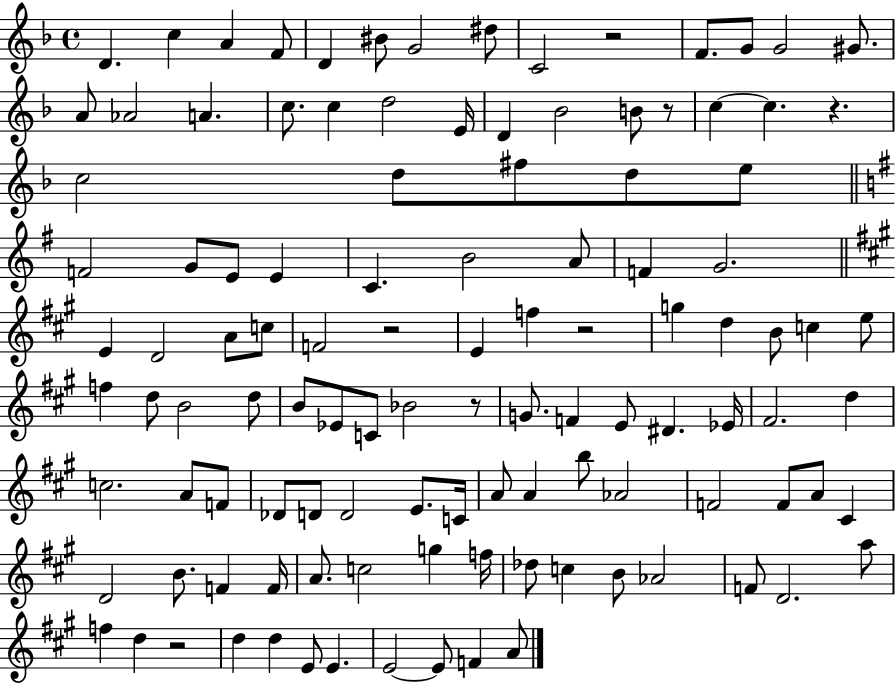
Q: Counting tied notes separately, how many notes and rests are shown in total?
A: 114